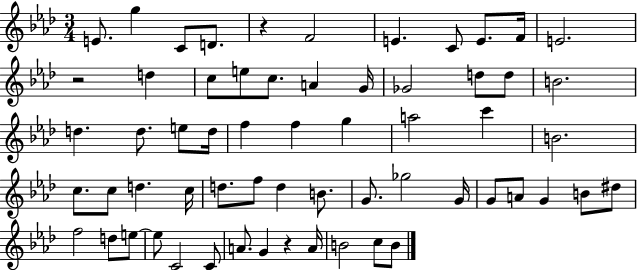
{
  \clef treble
  \numericTimeSignature
  \time 3/4
  \key aes \major
  e'8. g''4 c'8 d'8. | r4 f'2 | e'4. c'8 e'8. f'16 | e'2. | \break r2 d''4 | c''8 e''8 c''8. a'4 g'16 | ges'2 d''8 d''8 | b'2. | \break d''4. d''8. e''8 d''16 | f''4 f''4 g''4 | a''2 c'''4 | b'2. | \break c''8. c''8 d''4. c''16 | d''8. f''8 d''4 b'8. | g'8. ges''2 g'16 | g'8 a'8 g'4 b'8 dis''8 | \break f''2 d''8 e''8~ | e''8 c'2 c'8 | a'8. g'4 r4 a'16 | b'2 c''8 b'8 | \break \bar "|."
}